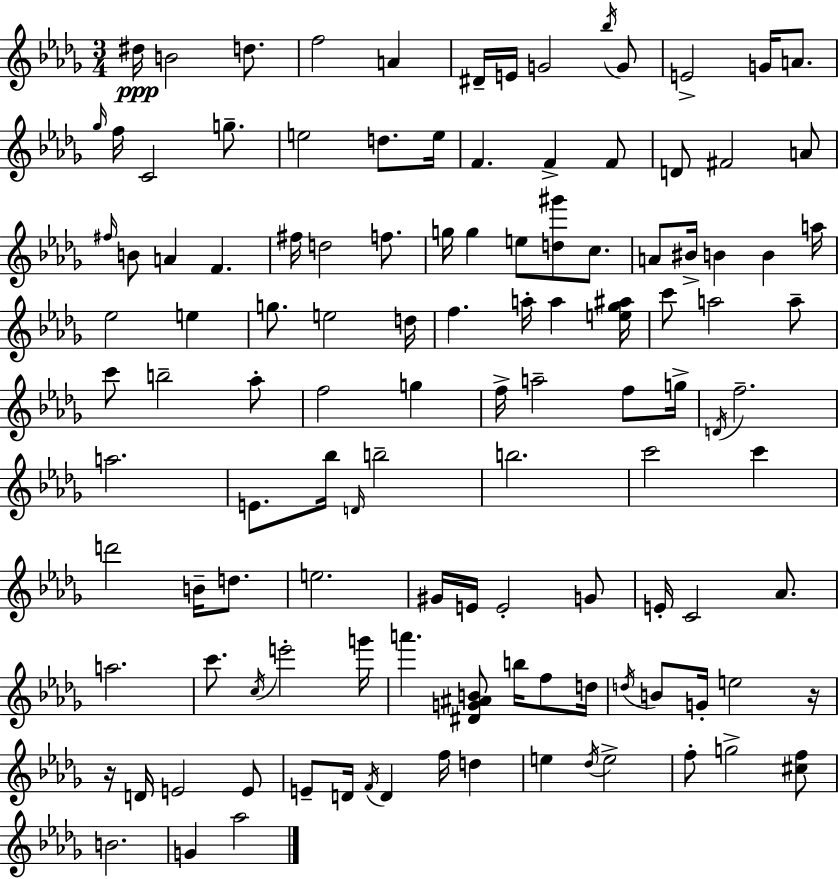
{
  \clef treble
  \numericTimeSignature
  \time 3/4
  \key bes \minor
  dis''16\ppp b'2 d''8. | f''2 a'4 | dis'16-- e'16 g'2 \acciaccatura { bes''16 } g'8 | e'2-> g'16 a'8. | \break \grace { ges''16 } f''16 c'2 g''8.-- | e''2 d''8. e''16 | f'4. f'4-> f'8 | d'8 fis'2 a'8 | \break \grace { fis''16 } b'8 a'4 f'4. | fis''16 d''2 f''8. | g''16 g''4 e''8 <d'' gis'''>8 c''8. | a'8 bis'16-> b'4 b'4 a''16 | \break ees''2 e''4 | g''8. e''2 d''16 | f''4. a''16-. a''4 <e'' ges'' ais''>16 | c'''8 a''2 a''8-- | \break c'''8 b''2-- aes''8-. | f''2 g''4 | f''16-> a''2-- f''8 g''16-> | \acciaccatura { d'16 } f''2.-- | \break a''2. | e'8. bes''16 \grace { d'16 } b''2-- | b''2. | c'''2 c'''4 | \break d'''2 b'16-- d''8. | e''2. | gis'16 e'16 e'2-. g'8 | e'16-. c'2 aes'8. | \break a''2. | c'''8. \acciaccatura { c''16 } e'''2-. g'''16 | a'''4. <dis' g' ais' b'>8 b''16 f''8 d''16 | \acciaccatura { d''16 } b'8 g'16-. e''2 r16 | \break r16 d'16 e'2 e'8 | e'8-- d'16 \acciaccatura { f'16 } d'4 f''16 d''4 | e''4 \acciaccatura { des''16 } e''2-> | f''8-. g''2-> <cis'' f''>8 | \break b'2. | g'4 aes''2 | \bar "|."
}